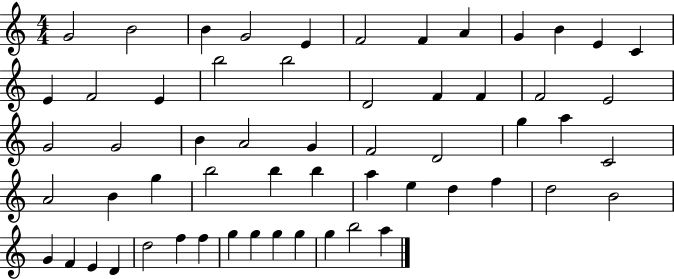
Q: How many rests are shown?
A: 0